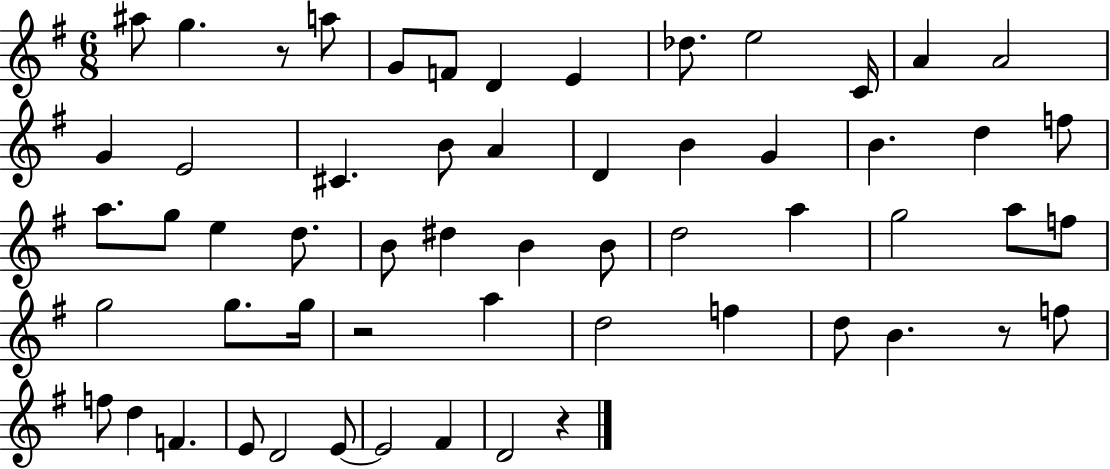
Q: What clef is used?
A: treble